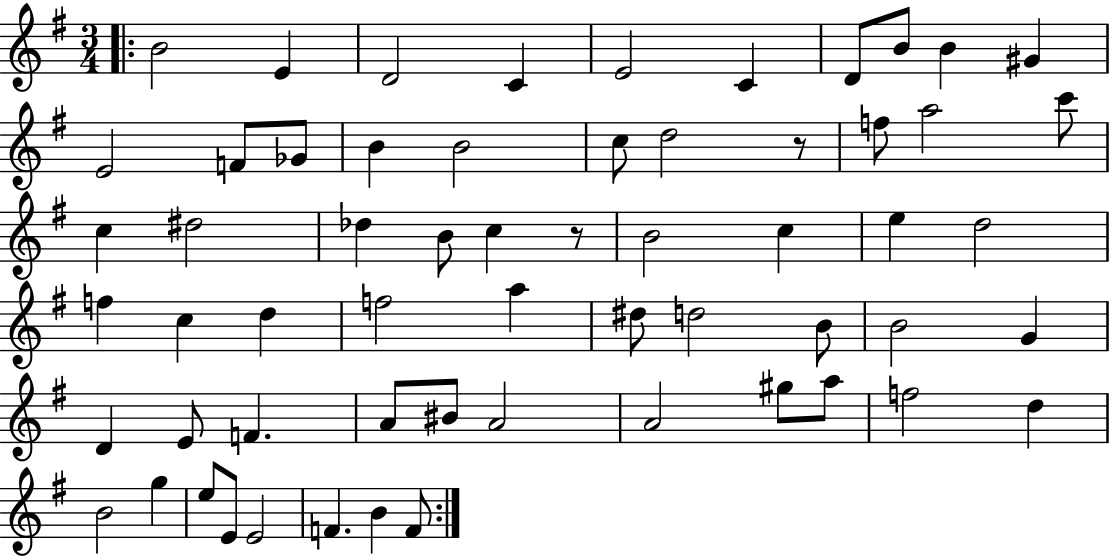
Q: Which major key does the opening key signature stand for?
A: G major